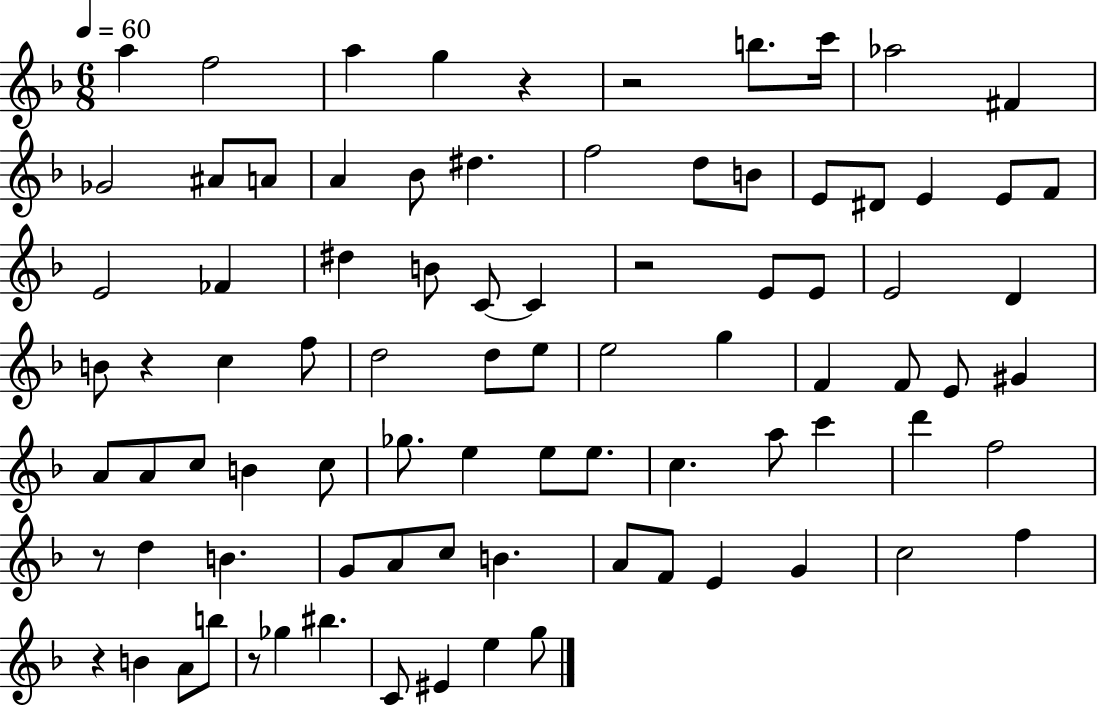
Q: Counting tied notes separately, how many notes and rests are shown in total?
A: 86